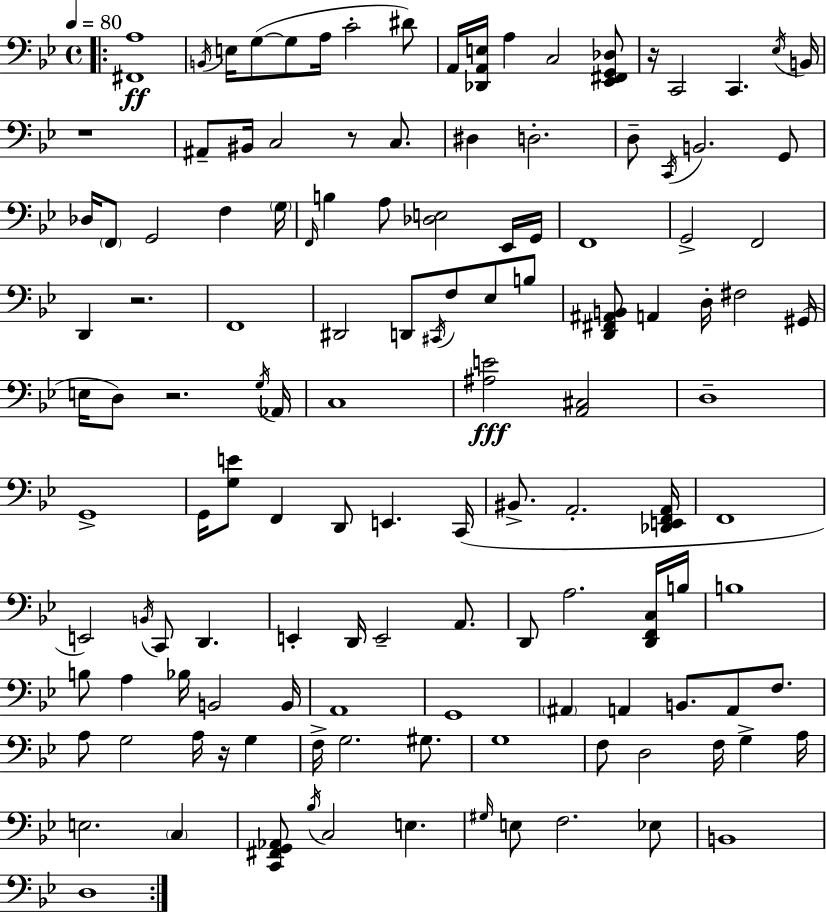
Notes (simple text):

[F#2,A3]/w {B2/s} E3/s G3/e G3/e A3/s C4/h D#4/e A2/s [Db2,A2,E3]/s A3/q C3/h [Eb2,F#2,G2,Db3]/e R/s C2/h C2/q. {Eb3/s} B2/s R/w A#2/e B#2/s C3/h R/e C3/e. D#3/q D3/h. D3/e {C2/s} B2/h. G2/e Db3/s F2/e G2/h F3/q G3/s {F2/s} B3/q A3/e [Db3,E3]/h Eb2/s G2/s F2/w G2/h F2/h D2/q R/h. F2/w D#2/h D2/e {C#2/s} F3/e Eb3/e B3/e [D2,F#2,A#2,B2]/e A2/q D3/s F#3/h G#2/s E3/s D3/e R/h. {G3/s} Ab2/s C3/w [A#3,E4]/h [A2,C#3]/h D3/w G2/w G2/s [G3,E4]/e F2/q D2/e E2/q. C2/s B#2/e. A2/h. [Db2,E2,F2,A2]/s F2/w E2/h {B2/s} C2/e D2/q. E2/q D2/s E2/h A2/e. D2/e A3/h. [D2,F2,C3]/s B3/s B3/w B3/e A3/q Bb3/s B2/h B2/s A2/w G2/w A#2/q A2/q B2/e. A2/e F3/e. A3/e G3/h A3/s R/s G3/q F3/s G3/h. G#3/e. G3/w F3/e D3/h F3/s G3/q A3/s E3/h. C3/q [C2,F#2,G2,Ab2]/e {Bb3/s} C3/h E3/q. {G#3/s} E3/e F3/h. Eb3/e B2/w D3/w